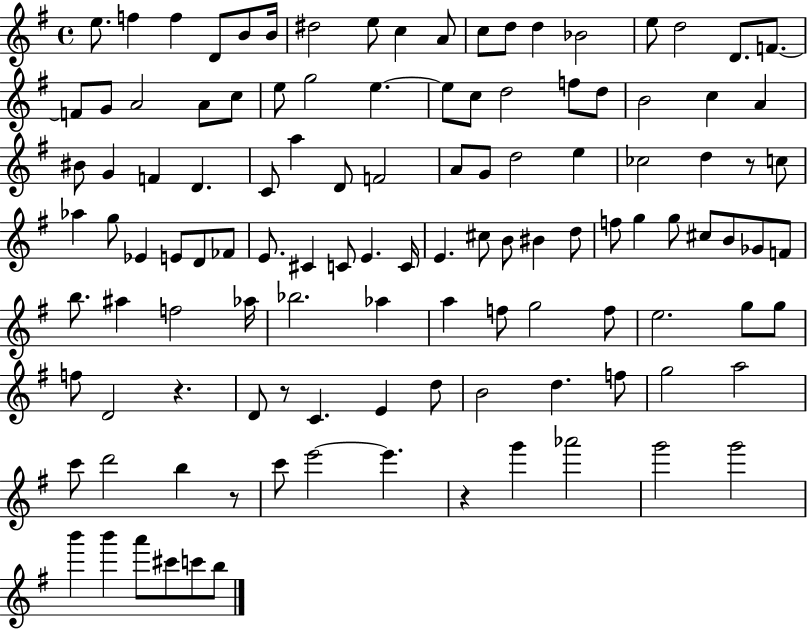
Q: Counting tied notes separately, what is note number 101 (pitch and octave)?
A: E6